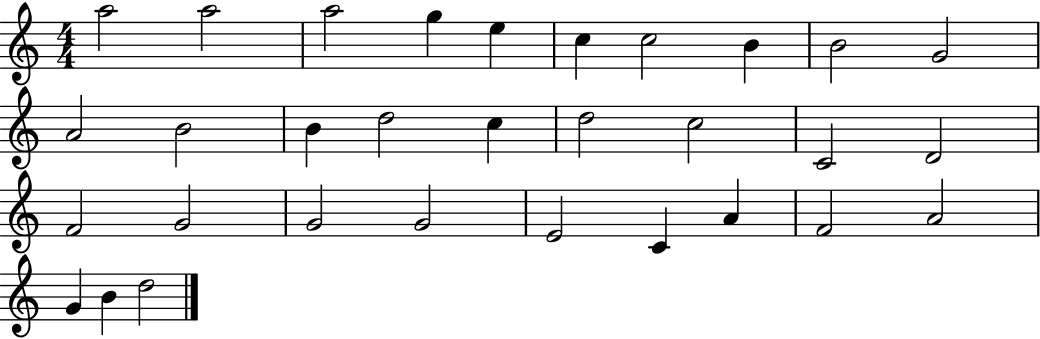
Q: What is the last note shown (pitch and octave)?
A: D5